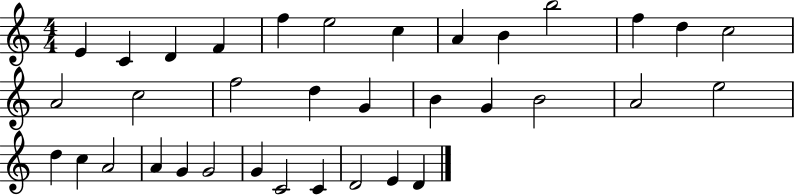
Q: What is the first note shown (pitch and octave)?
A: E4